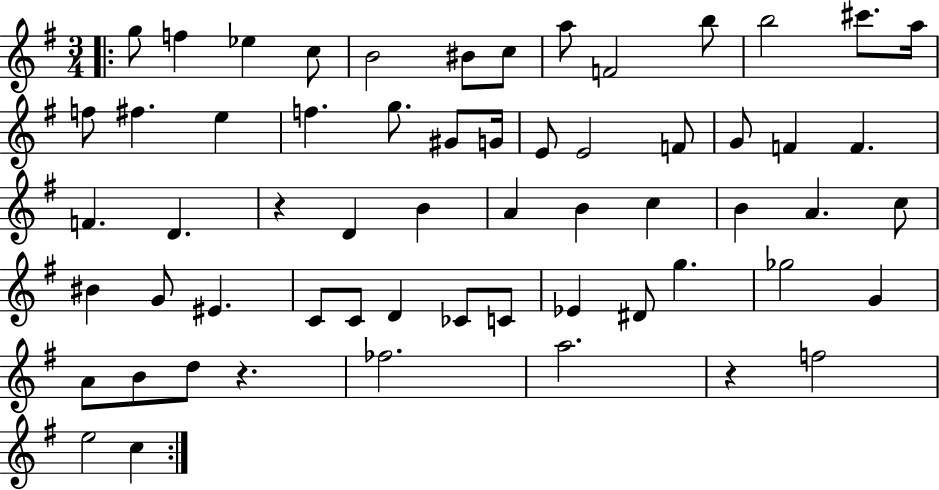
G5/e F5/q Eb5/q C5/e B4/h B#4/e C5/e A5/e F4/h B5/e B5/h C#6/e. A5/s F5/e F#5/q. E5/q F5/q. G5/e. G#4/e G4/s E4/e E4/h F4/e G4/e F4/q F4/q. F4/q. D4/q. R/q D4/q B4/q A4/q B4/q C5/q B4/q A4/q. C5/e B#4/q G4/e E#4/q. C4/e C4/e D4/q Cb4/e C4/e Eb4/q D#4/e G5/q. Gb5/h G4/q A4/e B4/e D5/e R/q. Fb5/h. A5/h. R/q F5/h E5/h C5/q